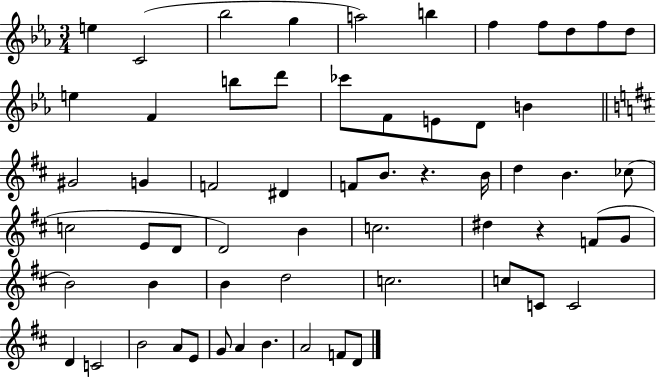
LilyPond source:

{
  \clef treble
  \numericTimeSignature
  \time 3/4
  \key ees \major
  e''4 c'2( | bes''2 g''4 | a''2) b''4 | f''4 f''8 d''8 f''8 d''8 | \break e''4 f'4 b''8 d'''8 | ces'''8 f'8 e'8 d'8 b'4 | \bar "||" \break \key d \major gis'2 g'4 | f'2 dis'4 | f'8 b'8. r4. b'16 | d''4 b'4. ces''8( | \break c''2 e'8 d'8 | d'2) b'4 | c''2. | dis''4 r4 f'8( g'8 | \break b'2) b'4 | b'4 d''2 | c''2. | c''8 c'8 c'2 | \break d'4 c'2 | b'2 a'8 e'8 | g'8 a'4 b'4. | a'2 f'8 d'8 | \break \bar "|."
}